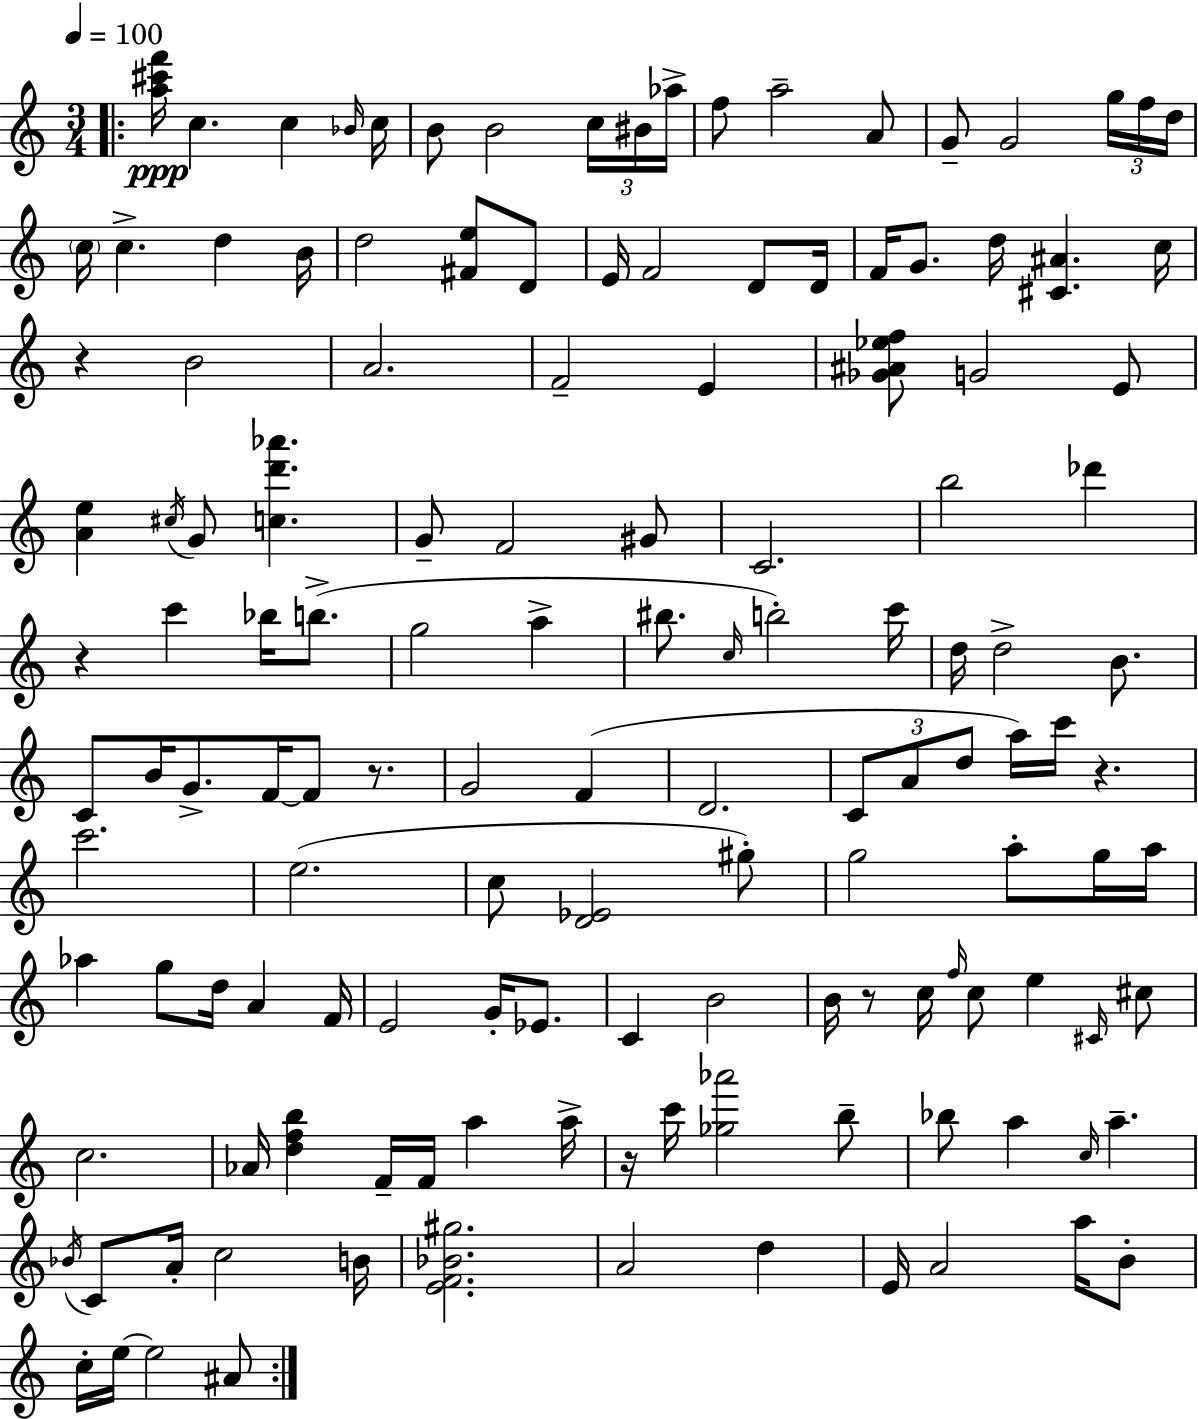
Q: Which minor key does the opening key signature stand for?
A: A minor